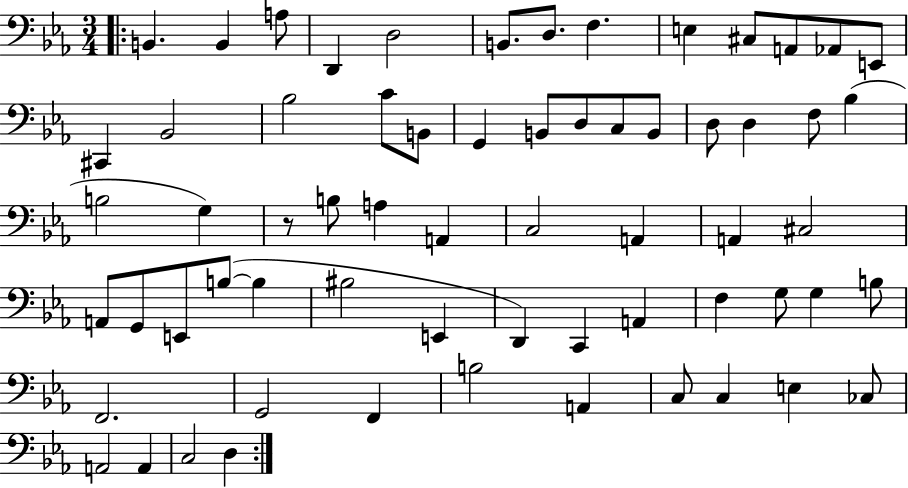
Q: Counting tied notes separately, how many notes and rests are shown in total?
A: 64